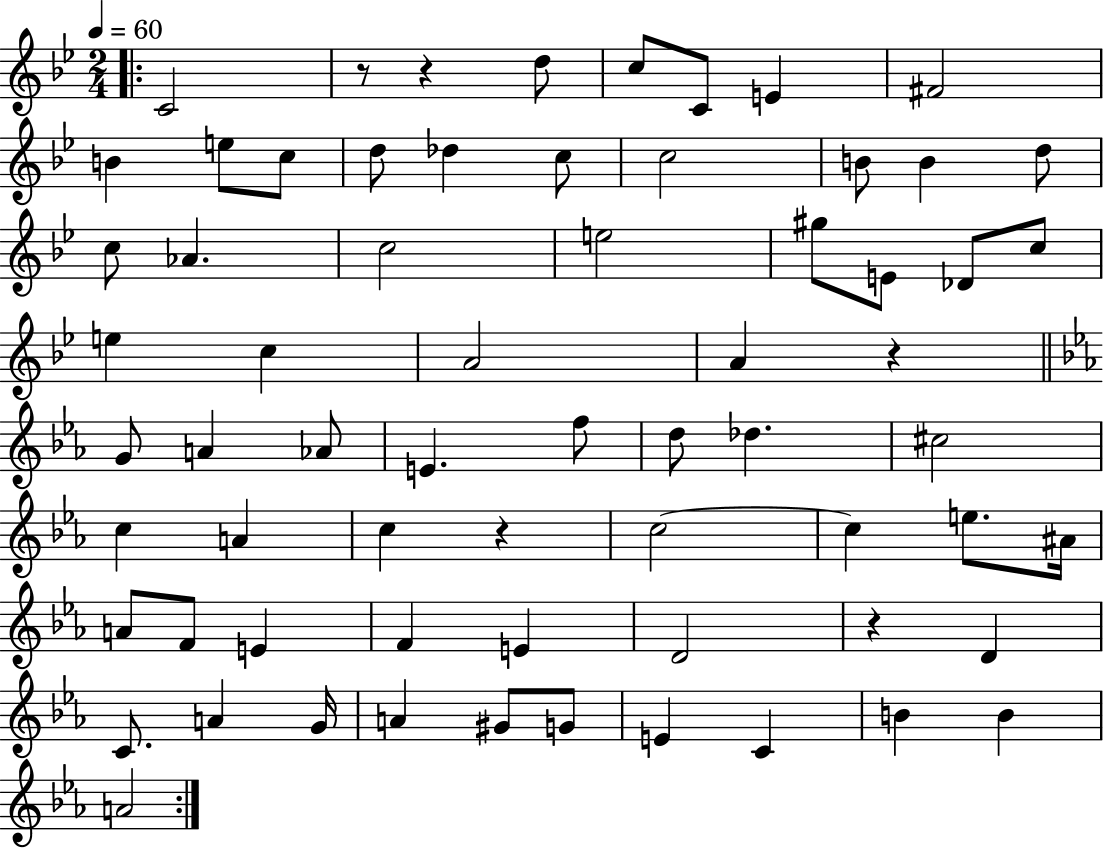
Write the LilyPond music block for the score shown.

{
  \clef treble
  \numericTimeSignature
  \time 2/4
  \key bes \major
  \tempo 4 = 60
  \repeat volta 2 { \bar ".|:" c'2 | r8 r4 d''8 | c''8 c'8 e'4 | fis'2 | \break b'4 e''8 c''8 | d''8 des''4 c''8 | c''2 | b'8 b'4 d''8 | \break c''8 aes'4. | c''2 | e''2 | gis''8 e'8 des'8 c''8 | \break e''4 c''4 | a'2 | a'4 r4 | \bar "||" \break \key ees \major g'8 a'4 aes'8 | e'4. f''8 | d''8 des''4. | cis''2 | \break c''4 a'4 | c''4 r4 | c''2~ | c''4 e''8. ais'16 | \break a'8 f'8 e'4 | f'4 e'4 | d'2 | r4 d'4 | \break c'8. a'4 g'16 | a'4 gis'8 g'8 | e'4 c'4 | b'4 b'4 | \break a'2 | }
}